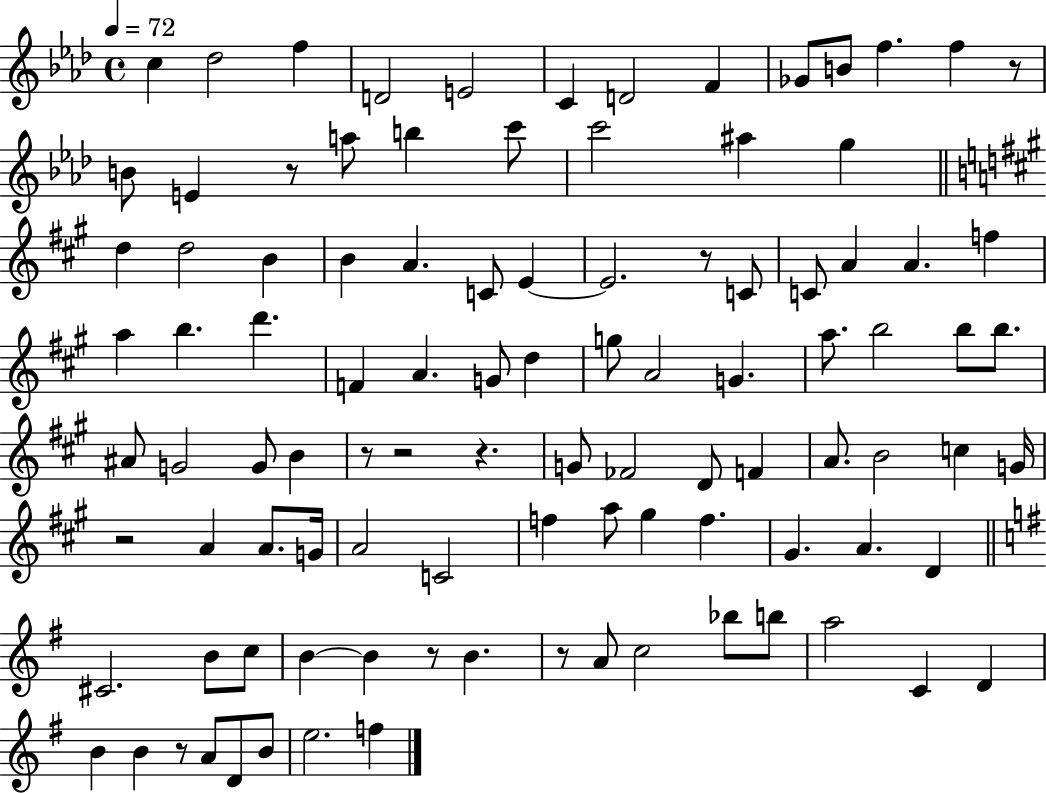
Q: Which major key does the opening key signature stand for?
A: Ab major